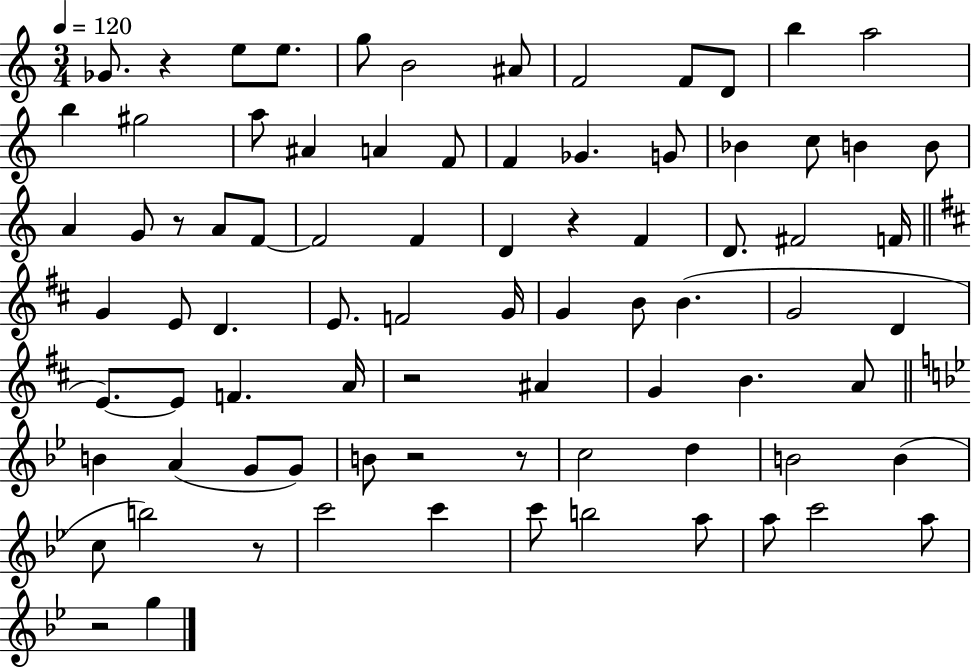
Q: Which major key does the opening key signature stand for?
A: C major